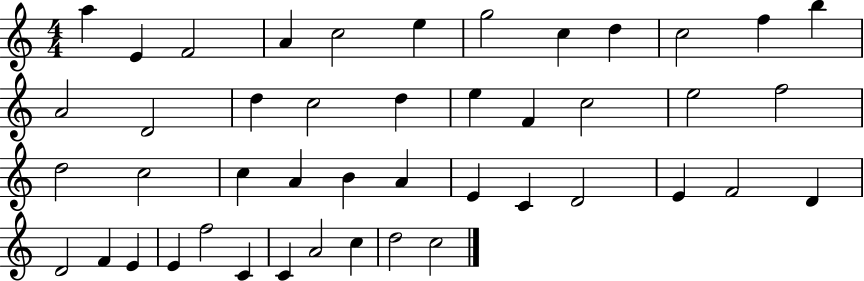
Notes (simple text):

A5/q E4/q F4/h A4/q C5/h E5/q G5/h C5/q D5/q C5/h F5/q B5/q A4/h D4/h D5/q C5/h D5/q E5/q F4/q C5/h E5/h F5/h D5/h C5/h C5/q A4/q B4/q A4/q E4/q C4/q D4/h E4/q F4/h D4/q D4/h F4/q E4/q E4/q F5/h C4/q C4/q A4/h C5/q D5/h C5/h